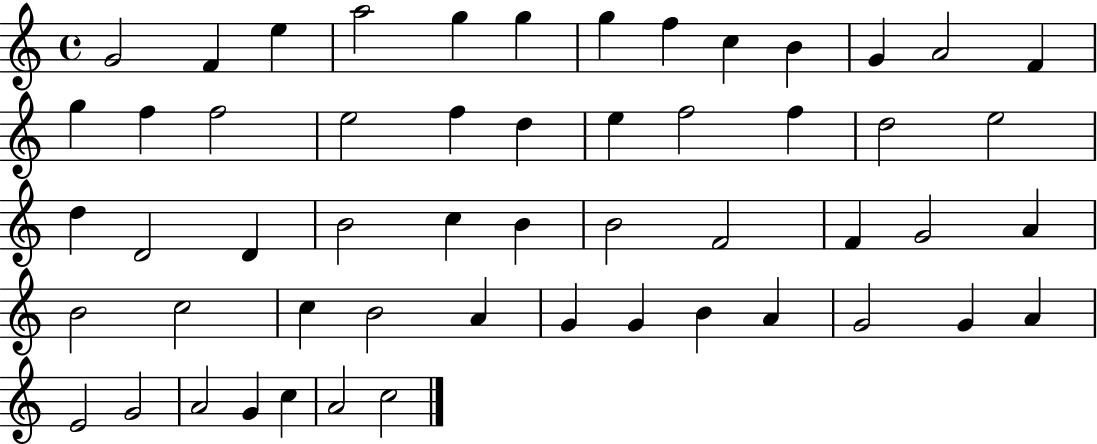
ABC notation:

X:1
T:
M:C
L:1/8
K:C
G4 F2 e2 | a4 g2 g2 | g2 f2 c2 B2 | G2 A4 F2 |
g2 f2 f4 | e4 f2 d2 | e2 f4 f2 | d4 e4 |
d2 D4 D2 | B4 c2 B2 | B4 F4 | F2 G4 A2 |
B4 c4 | c2 B4 A2 | G2 G2 B2 A2 | G4 G2 A2 |
E4 G4 | A4 G2 c2 | A4 c4 |]